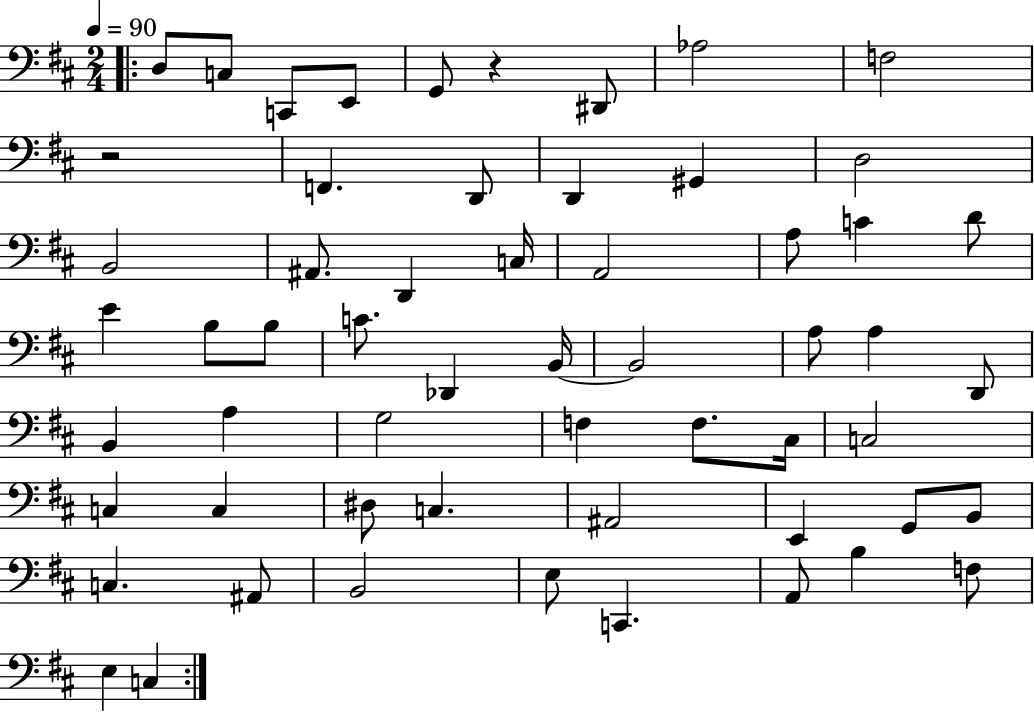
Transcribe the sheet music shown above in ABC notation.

X:1
T:
M:2/4
L:1/8
Q:1/4=90
K:D clef=bass
|: D, =C, =C,, E,, | G,, z2 ^D,, | _A,4 | =F,4 |
z4 | =F,,3 D,, | D,,2 ^G,,2 | D,4 |
B,,4 | ^A,,3/2 D,,2 =C,/2 | A,,4 | A, =C2 D |
E2 B, B, | =C3/2 _D,,2 B,,/2- | B,,4 | A, A,2 D,, |
B,,2 A,2 | G,4 | =F,2 =F,3/2 C,/2 | =C,4 |
=C,2 =C,2 | ^D, =C,3 | ^A,,4 | E,,2 G,, B,, |
=C,3 ^A,, | B,,4 | E, =C,,3 | A,, B,2 =F, |
E,2 =C,2 :|